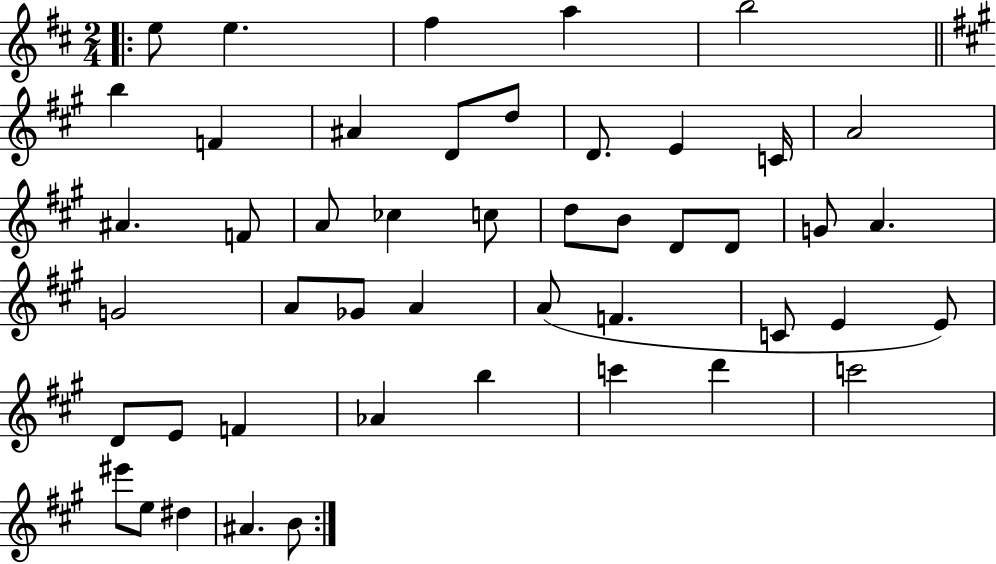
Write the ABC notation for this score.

X:1
T:
M:2/4
L:1/8
K:D
|: e e3 | f2 a2 | b4 ||
K:A
b2 =F2 | ^A2 D d | D3/2 E2 =C/2 | A4 |
^A3 =F | A _c2 =c | d B D D | =G A3 |
=G4 | A _G A2 | (A =F3 | =C E2 E) |
D E =F2 | _A2 b2 | =c'2 d'2 | =c'4 |
^e' =e ^d2 | ^A3 B :|